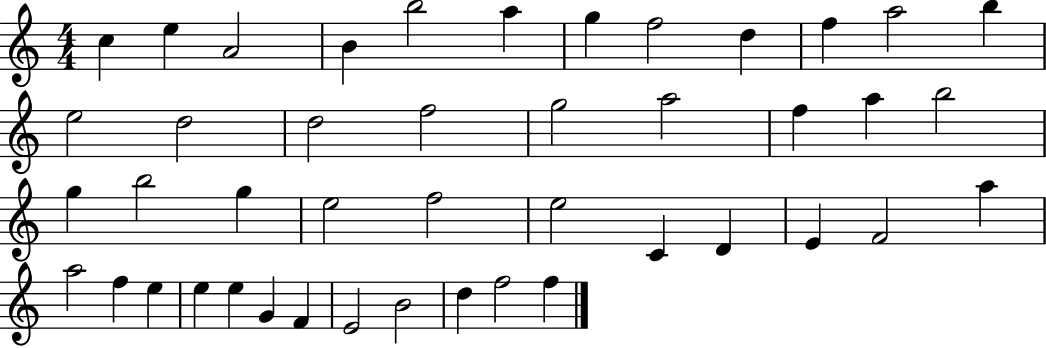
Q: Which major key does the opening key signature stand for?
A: C major